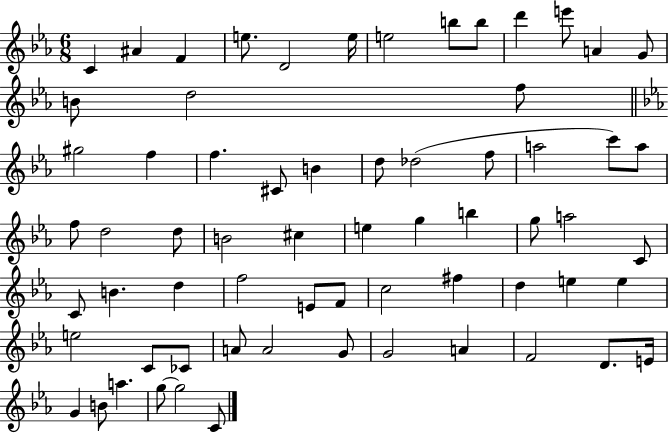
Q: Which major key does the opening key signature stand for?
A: Eb major